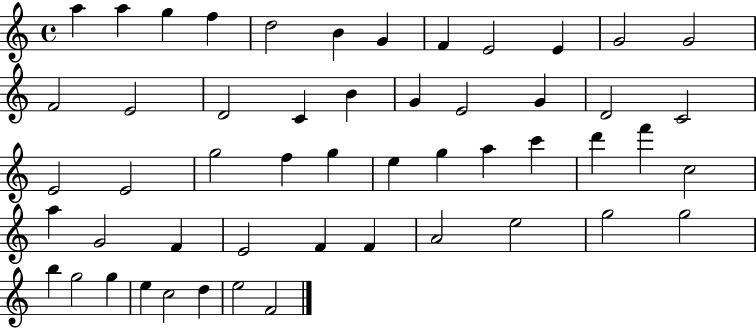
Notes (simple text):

A5/q A5/q G5/q F5/q D5/h B4/q G4/q F4/q E4/h E4/q G4/h G4/h F4/h E4/h D4/h C4/q B4/q G4/q E4/h G4/q D4/h C4/h E4/h E4/h G5/h F5/q G5/q E5/q G5/q A5/q C6/q D6/q F6/q C5/h A5/q G4/h F4/q E4/h F4/q F4/q A4/h E5/h G5/h G5/h B5/q G5/h G5/q E5/q C5/h D5/q E5/h F4/h